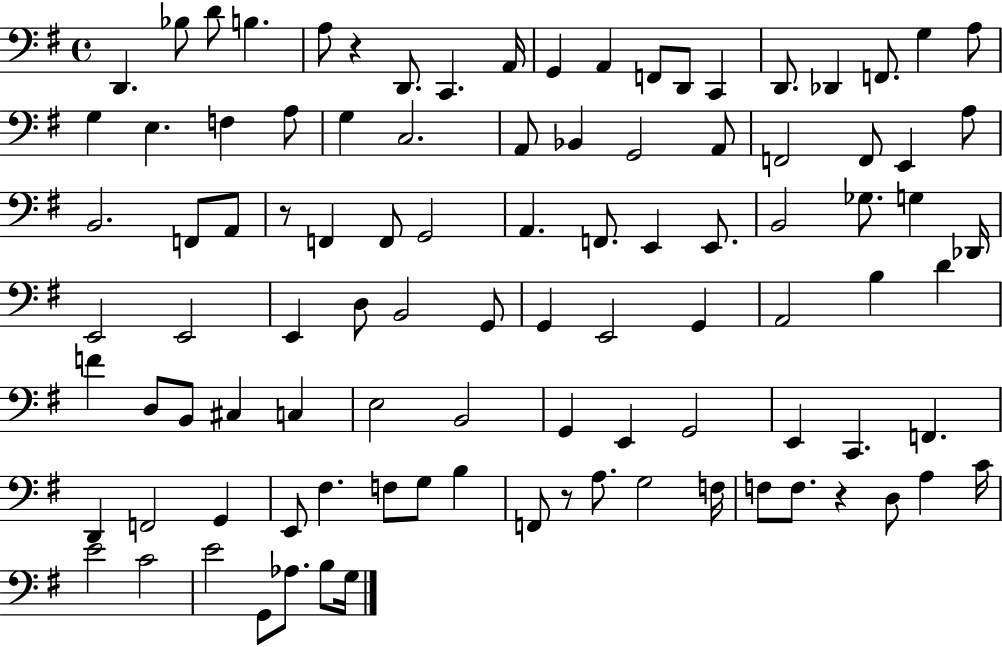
D2/q. Bb3/e D4/e B3/q. A3/e R/q D2/e. C2/q. A2/s G2/q A2/q F2/e D2/e C2/q D2/e. Db2/q F2/e. G3/q A3/e G3/q E3/q. F3/q A3/e G3/q C3/h. A2/e Bb2/q G2/h A2/e F2/h F2/e E2/q A3/e B2/h. F2/e A2/e R/e F2/q F2/e G2/h A2/q. F2/e. E2/q E2/e. B2/h Gb3/e. G3/q Db2/s E2/h E2/h E2/q D3/e B2/h G2/e G2/q E2/h G2/q A2/h B3/q D4/q F4/q D3/e B2/e C#3/q C3/q E3/h B2/h G2/q E2/q G2/h E2/q C2/q. F2/q. D2/q F2/h G2/q E2/e F#3/q. F3/e G3/e B3/q F2/e R/e A3/e. G3/h F3/s F3/e F3/e. R/q D3/e A3/q C4/s E4/h C4/h E4/h G2/e Ab3/e. B3/e G3/s